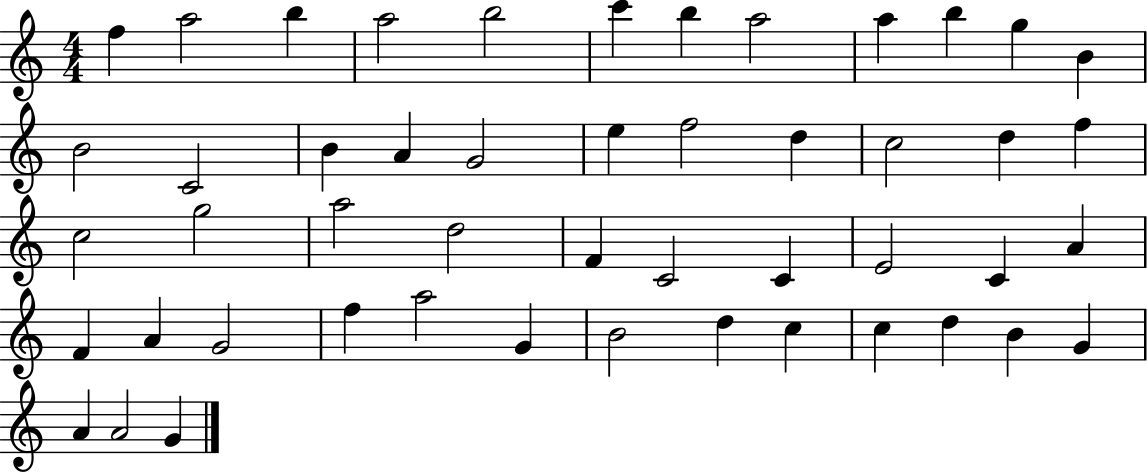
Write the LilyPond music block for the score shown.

{
  \clef treble
  \numericTimeSignature
  \time 4/4
  \key c \major
  f''4 a''2 b''4 | a''2 b''2 | c'''4 b''4 a''2 | a''4 b''4 g''4 b'4 | \break b'2 c'2 | b'4 a'4 g'2 | e''4 f''2 d''4 | c''2 d''4 f''4 | \break c''2 g''2 | a''2 d''2 | f'4 c'2 c'4 | e'2 c'4 a'4 | \break f'4 a'4 g'2 | f''4 a''2 g'4 | b'2 d''4 c''4 | c''4 d''4 b'4 g'4 | \break a'4 a'2 g'4 | \bar "|."
}